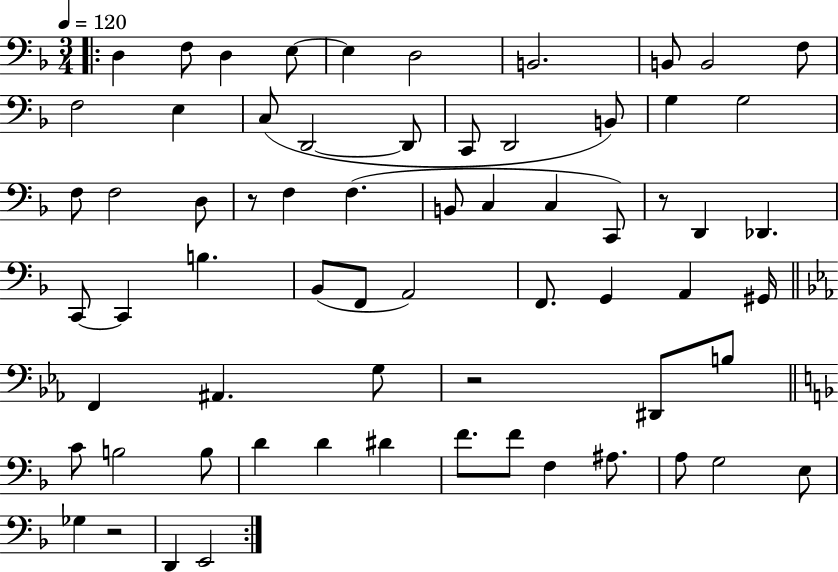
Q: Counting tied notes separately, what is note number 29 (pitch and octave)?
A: C2